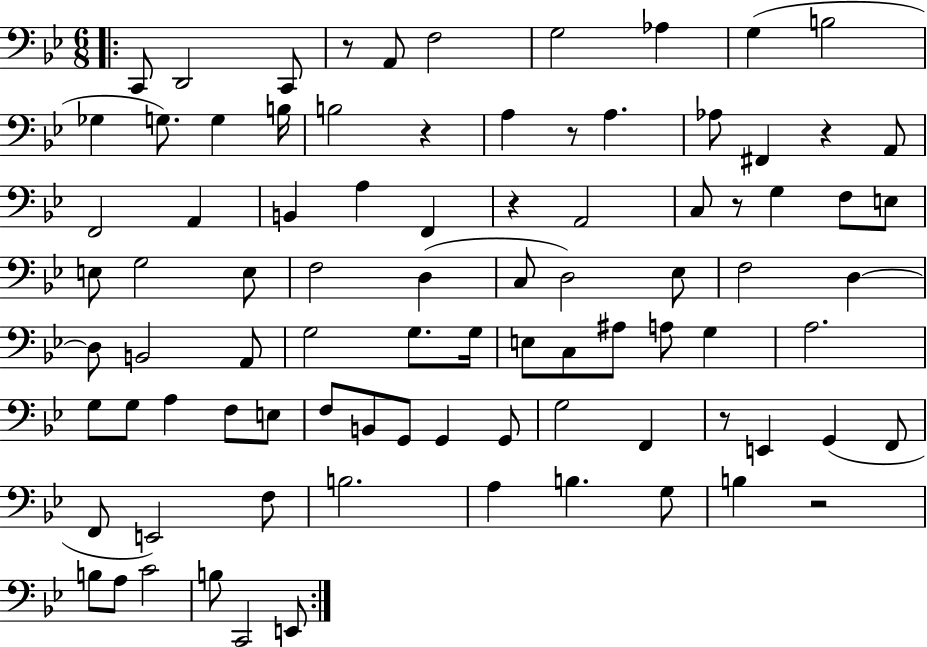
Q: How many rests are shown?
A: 8